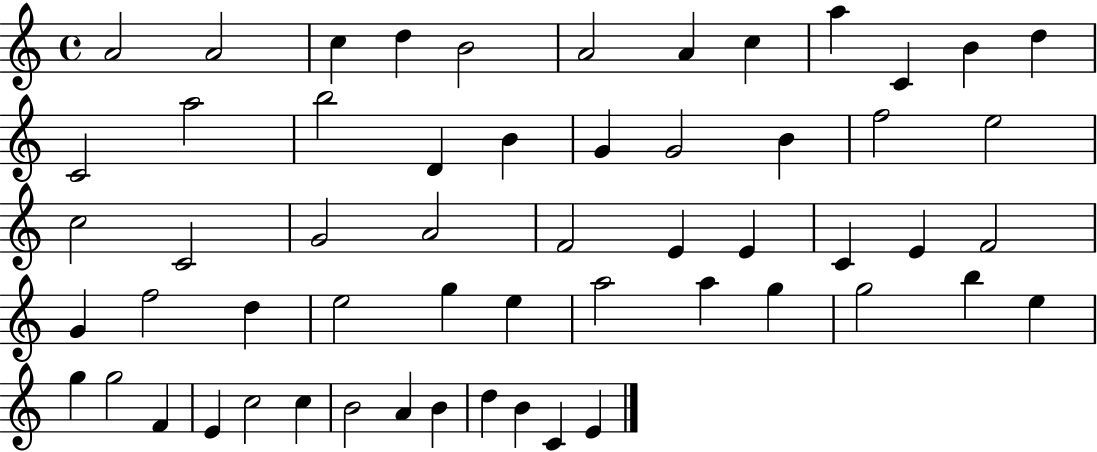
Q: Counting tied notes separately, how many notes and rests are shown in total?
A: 57